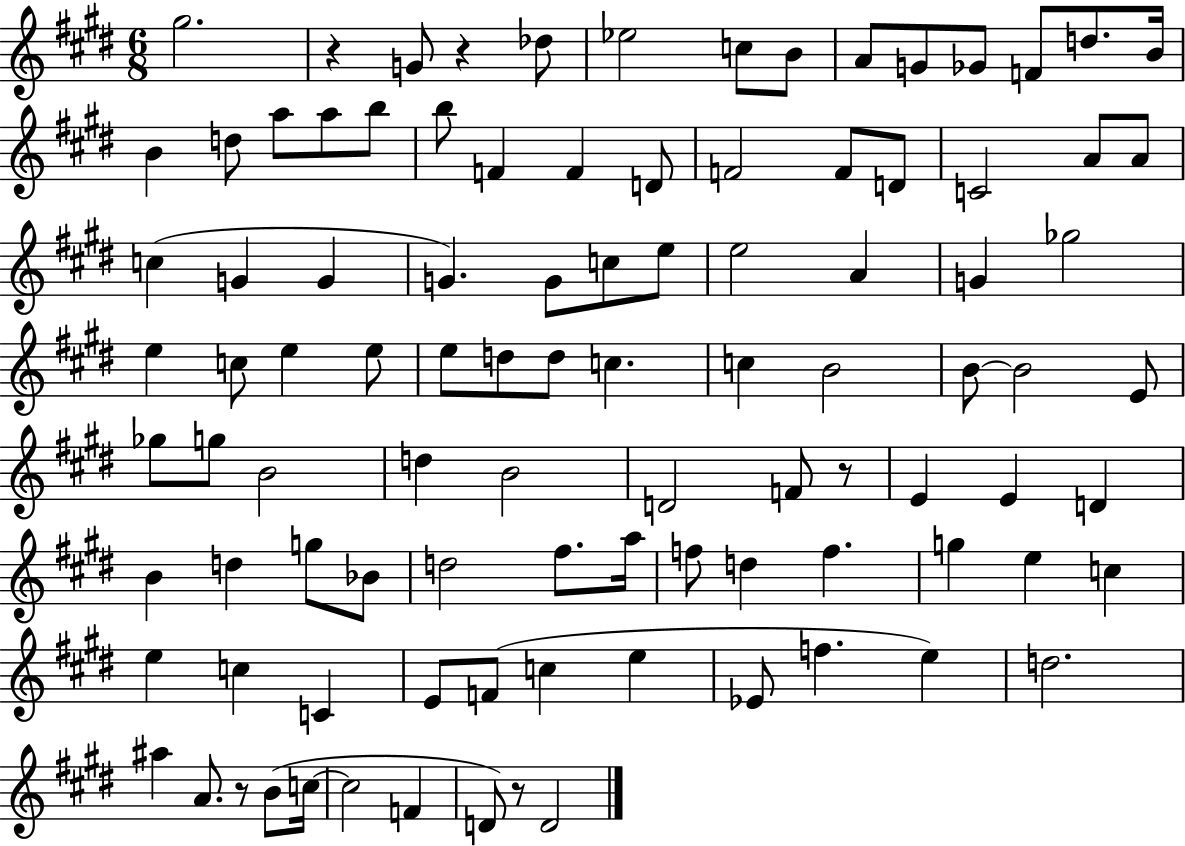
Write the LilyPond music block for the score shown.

{
  \clef treble
  \numericTimeSignature
  \time 6/8
  \key e \major
  gis''2. | r4 g'8 r4 des''8 | ees''2 c''8 b'8 | a'8 g'8 ges'8 f'8 d''8. b'16 | \break b'4 d''8 a''8 a''8 b''8 | b''8 f'4 f'4 d'8 | f'2 f'8 d'8 | c'2 a'8 a'8 | \break c''4( g'4 g'4 | g'4.) g'8 c''8 e''8 | e''2 a'4 | g'4 ges''2 | \break e''4 c''8 e''4 e''8 | e''8 d''8 d''8 c''4. | c''4 b'2 | b'8~ b'2 e'8 | \break ges''8 g''8 b'2 | d''4 b'2 | d'2 f'8 r8 | e'4 e'4 d'4 | \break b'4 d''4 g''8 bes'8 | d''2 fis''8. a''16 | f''8 d''4 f''4. | g''4 e''4 c''4 | \break e''4 c''4 c'4 | e'8 f'8( c''4 e''4 | ees'8 f''4. e''4) | d''2. | \break ais''4 a'8. r8 b'8( c''16~ | c''2 f'4 | d'8) r8 d'2 | \bar "|."
}